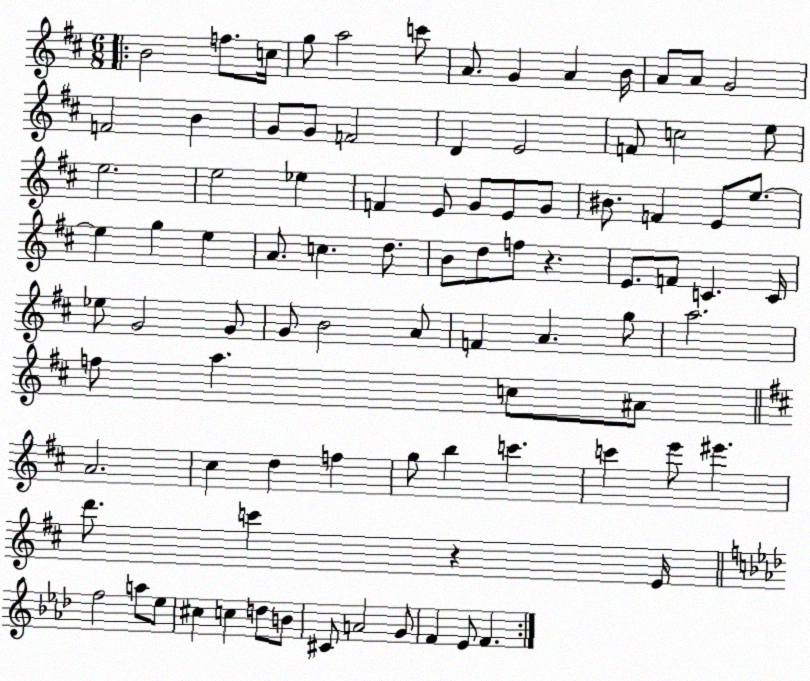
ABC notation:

X:1
T:
M:6/8
L:1/8
K:D
|: B4 =f3/2 =c/2 | g a4 =c' | A3/2 G2 A2 B/2 | A A G4 |
=F4 B2 | G G =F4 | D2 E4 | =F =c4 e |
e6 | e4 _e2 | =F2 E G E G | ^B3/2 =F2 E e3/2- |
e2 g2 e2 | A3/2 =c3 d3/2 | B d =f z3 | E3/2 =F =C3 =C/2 |
_e G4 G | G B4 A | =F2 A3 g | a6 |
=f a3 =c ^A ||
K:Bm
A6 | c2 d2 =f2 | g b2 =c'3 | =c'2 e' ^e'3 |
d'3/2 =c'2 z2 E/2 ||
K:Ab
f4 =a e | ^c2 =c2 =d =B | ^C =A4 G | F2 E F3 :|